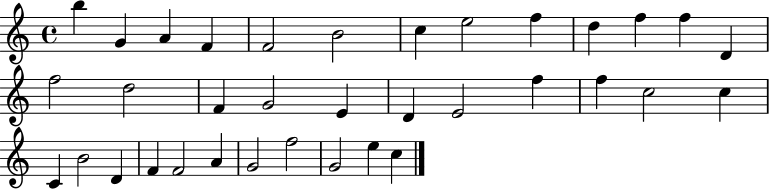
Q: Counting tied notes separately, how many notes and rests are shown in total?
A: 35